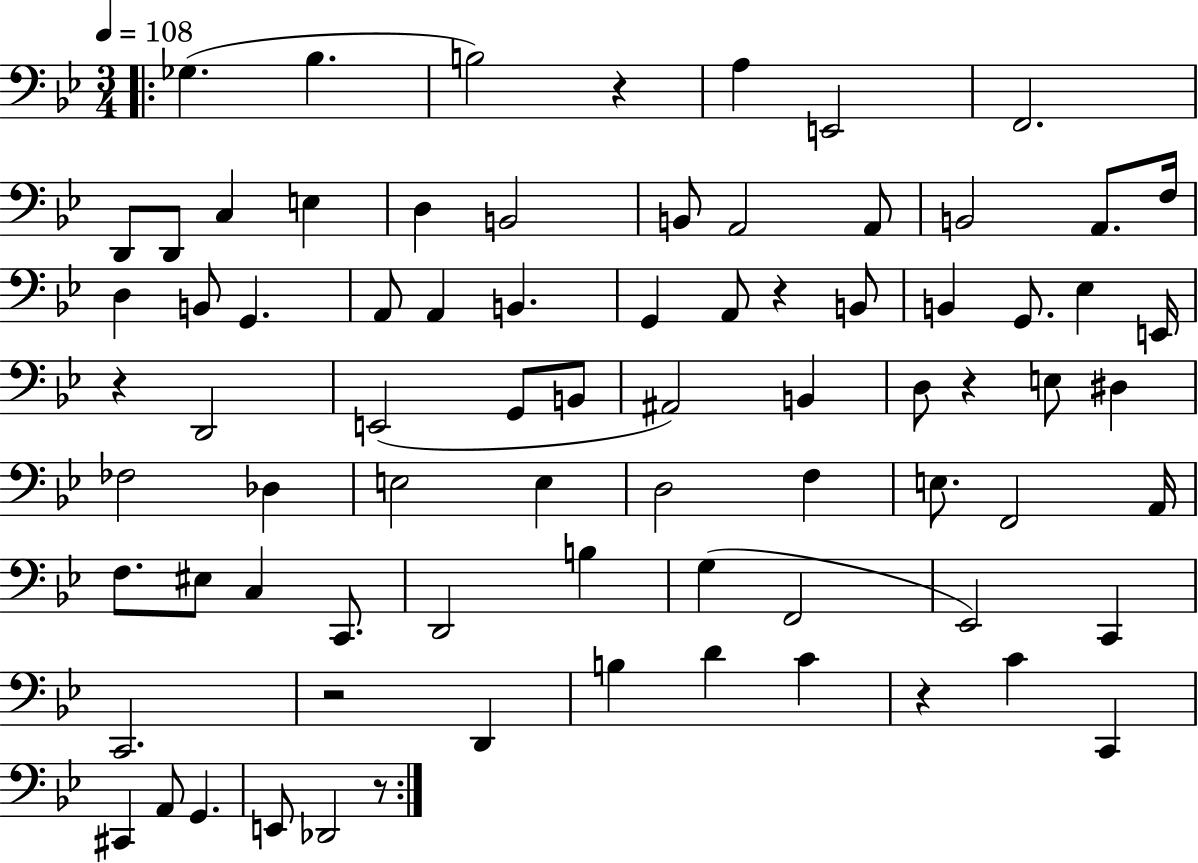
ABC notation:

X:1
T:
M:3/4
L:1/8
Q:1/4=108
K:Bb clef=bass
|: (_G,3 B,3 | =B,4) z2 | A,2 =E,,4 | F,,6 |
D,, D,, C,2 =E,2 | D,2 =B,,4 | =B,, A,,4 A,, | =B,,4 A,,3/2 F,/2 |
D,2 =B,, G,,3 | A,, A,,2 =B,,3 | G,,2 A,, z2 =B,, | =B,,2 G,,3/2 E,2 =E,,/2 |
z2 D,,4 | (=E,,4 G,, =B,, | ^A,,4) =B,,2 | D, z2 =E, ^D,2 |
_F,4 _D,2 | =E,4 =E,2 | D,4 F,2 | =E,3/2 F,,4 A,,/2 |
F,3/2 ^E, C,2 C,,3/2 | D,,4 =B,2 | (G,2 F,,4 | E,,4) C,,2 |
C,,6 | z4 D,,2 | =B,2 D2 C2 | z2 C2 C,,2 |
^C,,2 A,, G,,3 | =E,, _D,,4 z :|